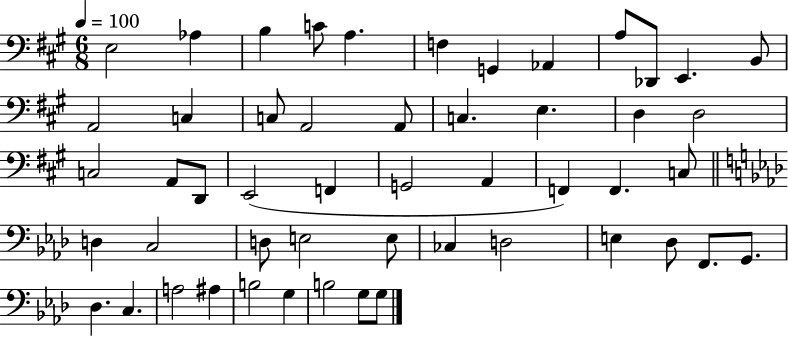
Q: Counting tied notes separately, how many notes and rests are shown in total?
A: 51